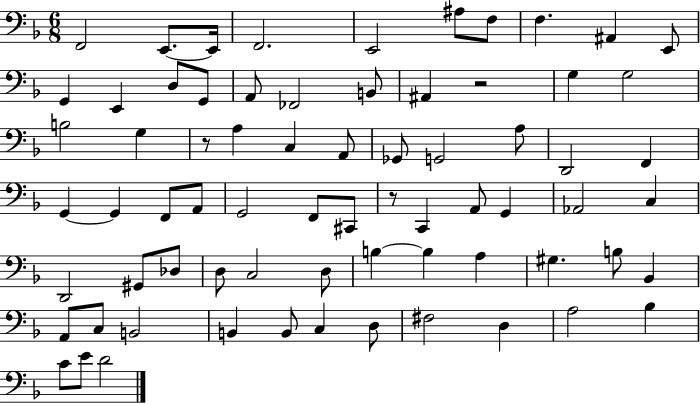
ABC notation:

X:1
T:
M:6/8
L:1/8
K:F clef=bass
F,,4 E,,3/2- E,,/2 | F,,6 | E,,4 ^A, F, | F,3 ^A,,2 E,, |
G,,2 E,,2 D, G,, | A,, _F,,4 =B,, | ^A,,2 z4 | G,2 G,4 |
=B,4 G,2 | z A,2 C,2 A,, | _G,, =G,,4 A, | D,,4 F,,2 |
G,,2- G,,2 F,, A,, | G,,4 F,, ^C,, | z C,,2 A,, G,,2 | _A,,4 C,2 |
D,,4 ^G,, _D, | D, C,4 D, | =B,2- =B,2 A,2 | ^G,3 =B, _B,,2 |
A,, C, =B,,4 | =B,,2 =B,, C,2 D, | ^F,4 D,2 | A,4 B,2 |
C E D4 |]